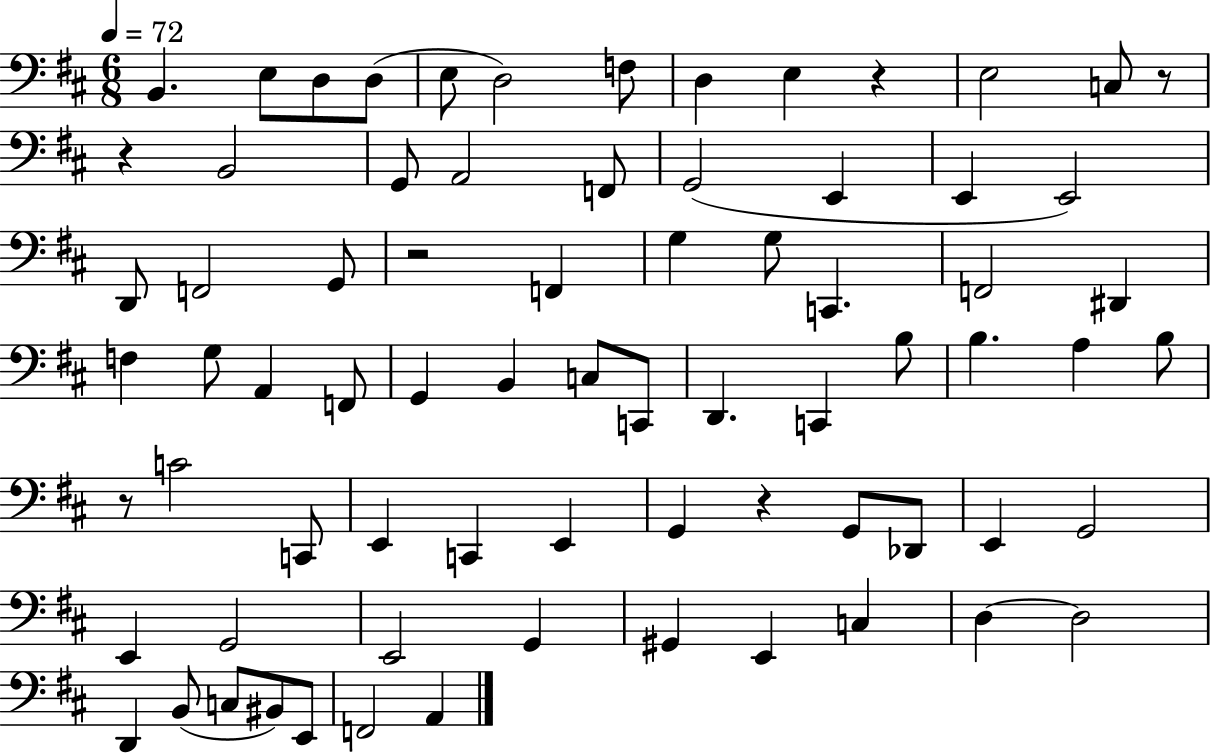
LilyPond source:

{
  \clef bass
  \numericTimeSignature
  \time 6/8
  \key d \major
  \tempo 4 = 72
  b,4. e8 d8 d8( | e8 d2) f8 | d4 e4 r4 | e2 c8 r8 | \break r4 b,2 | g,8 a,2 f,8 | g,2( e,4 | e,4 e,2) | \break d,8 f,2 g,8 | r2 f,4 | g4 g8 c,4. | f,2 dis,4 | \break f4 g8 a,4 f,8 | g,4 b,4 c8 c,8 | d,4. c,4 b8 | b4. a4 b8 | \break r8 c'2 c,8 | e,4 c,4 e,4 | g,4 r4 g,8 des,8 | e,4 g,2 | \break e,4 g,2 | e,2 g,4 | gis,4 e,4 c4 | d4~ d2 | \break d,4 b,8( c8 bis,8) e,8 | f,2 a,4 | \bar "|."
}